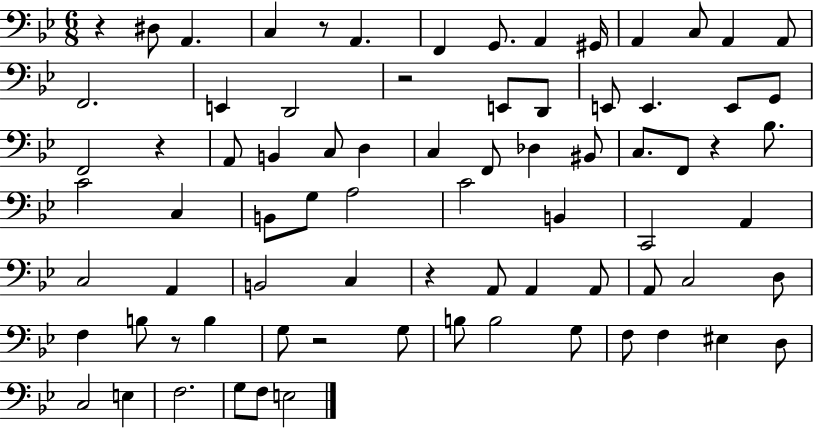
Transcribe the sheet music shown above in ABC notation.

X:1
T:
M:6/8
L:1/8
K:Bb clef=bass
z2 ^D, A,,3 | C,2 z A,,3 | F,,2 G,,3/2 A,,2 ^G,,/2 | A,,2 C, A,,2 A,, |
F,,6 | =E,,2 D,,4 | z4 =E,, D,, | =E,, =E,,3 =E,, G,, |
F,,4 z2 | A,, =B,,2 C, D,2 | C,2 F,, _D,2 ^B,, | C,3/2 F,, z2 B,3/2 |
C4 C,2 | =B,, G, A,4 | C4 =B,,2 | C,,4 A,,2 |
C,4 A,,2 | =B,,4 C,2 | z2 A,, A,,2 A,, | A,, C,4 D, |
F,2 =B, z =B,2 | G, z4 G, | =B, =B,4 G, | F, F,2 ^E,2 D, |
C,4 =E,2 | F,6 | G, F, =E,4 |]